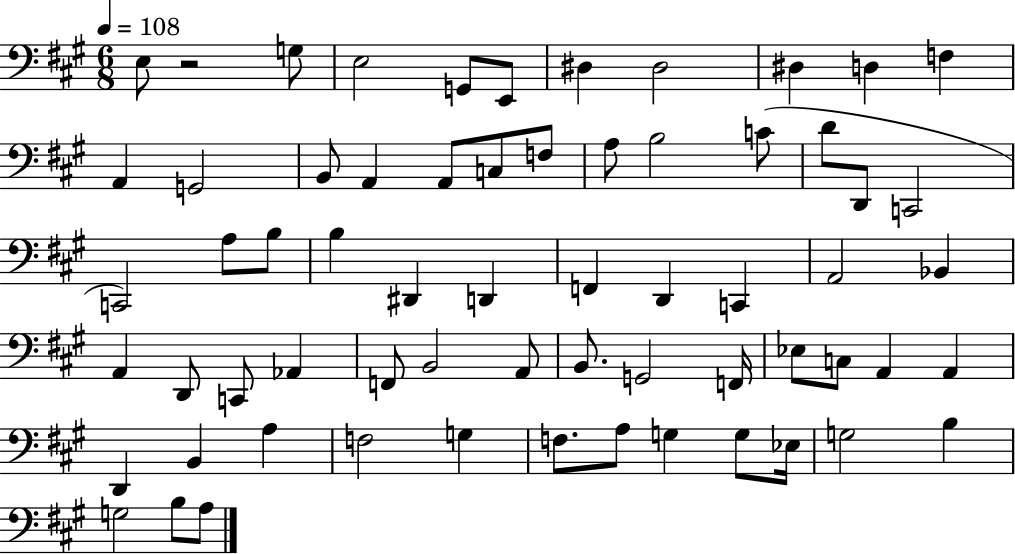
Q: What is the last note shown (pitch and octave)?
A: A3